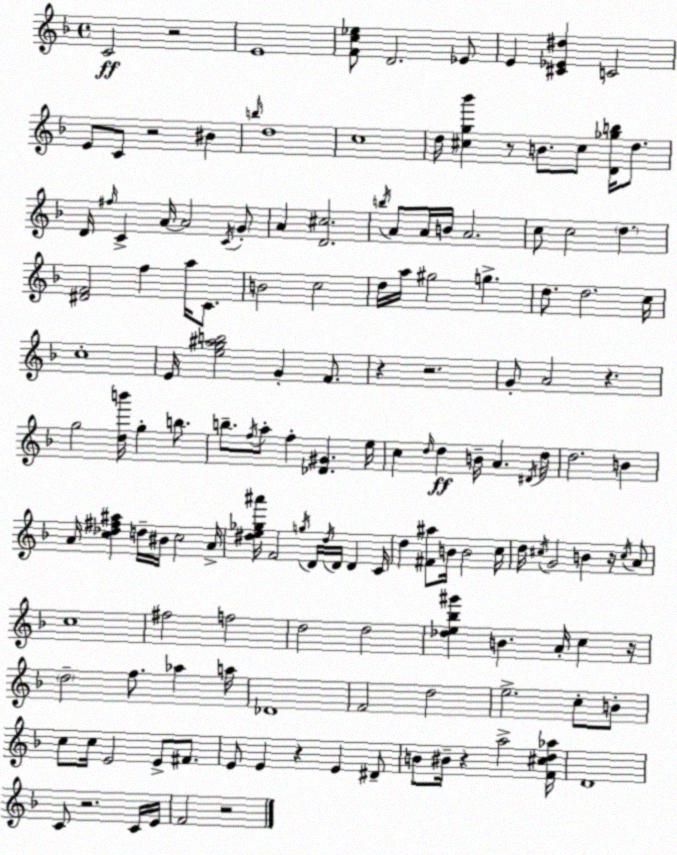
X:1
T:
M:C
L:1/8
K:F
!ff!C4 z4 | E8 | [Fc_e] D6 _E | E2 [^C_E^d]2 =C4 |
E C z4 ^B2 | {=b/2} d8 | c8 | d/2 [^cgb']2 z =B3/2 ^c [D_g=b]/2 d3/2 |
D/2 {^f/2} !accent!C2 A/2- A4 {/C/2} .G | A2 [D^c]6 | {/=b/2} A A/2 =B/2 A6 | c c4 d3 |
[^DF]4 f2 a/2 C3/2 | =B4 c4 | d/2 a/2 ^g4 !accent!=g3 | d3/2 d6 c/2 |
.c8 | E/2 [eg^a=b]4 .G2 F3/2 | z2 z6 | .G A4 z3 |
g4 [d=b']/2 .g2 =b3/2 | !tenuto!=b3/2 {/f/2} .a .f2 [_D^G]3 e/2 | c2 {d/2} !ff!d2 !tenuto!=B/2 A3 {/^D/2} =d/2 | d6 =B2 |
A/2 [c_d^f^a]2 !tenuto!=d/2 ^B/2 c4 !accent!=A/2 | [^de_g^a']/2 F4 {/=g/2} =D/2 {/^d/2} =D/2 =D2 C/2 | d2 [^F^a] =B/2 =B4 c/2 | d/2 {/^c/2} G4 =B2 z/2 {/^c/2} A |
c8 | ^f4 =f4 | d4 d4 | [_deb^g']2 =B3 .A/2 c2 z/2 |
!tenuto!d4 f3/2 _a2 =a/2 | _D8 | F4 d4 | !accent!e6 .c .=B |
c c/2 E4 !accent!E ^F3/2 | E E2 z2 E2 !tenuto!^D | =B !tenuto!^B/2 z2 !accent!a4 [F^cd_a]/2 | D8 |
C z6 C/2 E/2 | F4 z4 |]